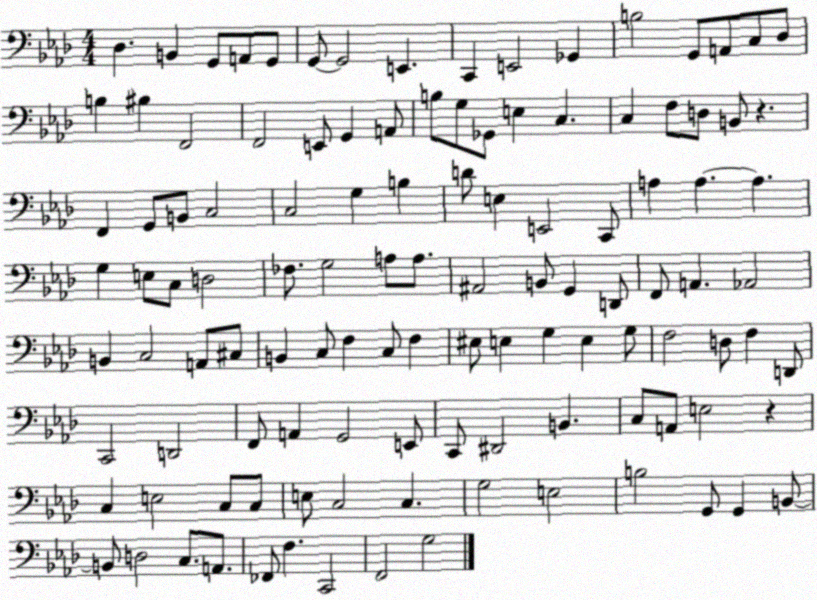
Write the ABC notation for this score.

X:1
T:
M:4/4
L:1/8
K:Ab clef=bass
D,3 =B,,2 G,, =A,, G,, | G,,- G,,4 =E,,3 | C,,2 =E,,4 _G,,2 | =B,4 G,, =A,, C, D, |
=B,2 ^B,2 F,,4 | F,,4 =E,, G,,2 =A,, | =B, G, _G,, =E,2 C,3 | C,2 F, =D, =B,, z3 |
F,,2 G,, =B,, C,4 | C,4 G,2 =B,2 | =D =E,2 =E,,4 C,, | =A,2 =A,3- =A,3 |
G,2 =E, C, =D,4 | _F,3/2 G,4 =A, =A,3/2 | ^A,,4 =B,, G,,2 =D,, | F,, =A,,3 _A,,4 |
=B,,2 C,4 =A,, ^C, | =B,,2 C, F,2 C, F,2 | ^E, =E,2 G,2 =E,2 G, | F,4 =D, F,2 =D,, |
C,,4 =D,,4 | F,, =A,,2 G,,4 =E,, | C,, ^D,,4 =B,,3 | C, =A,, =E,4 z2 |
C,2 =E,4 C, C, | =E, C,4 C,3 | G,4 =E,4 | =B,4 G,, G,,2 =B,,- |
=B,, =D,4 C,3/2 =A,,3/2 | _F,, =F,3 C,,4 | F,,4 G,4 |]